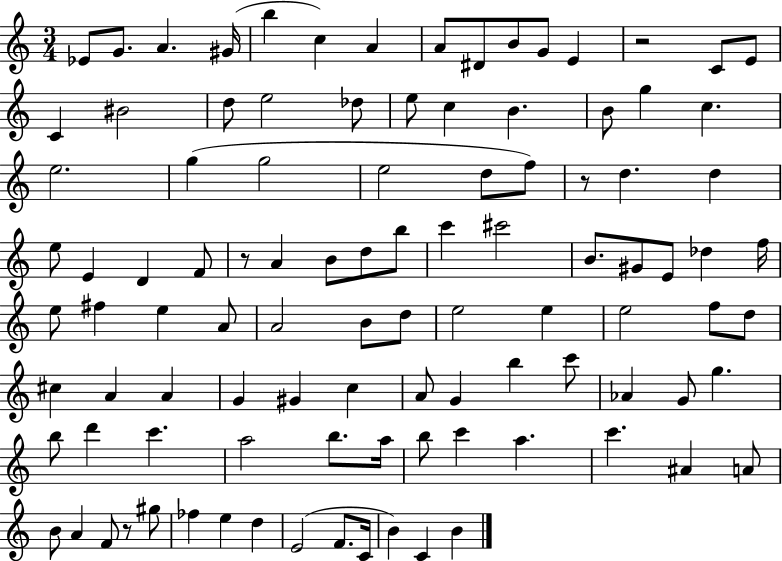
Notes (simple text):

Eb4/e G4/e. A4/q. G#4/s B5/q C5/q A4/q A4/e D#4/e B4/e G4/e E4/q R/h C4/e E4/e C4/q B#4/h D5/e E5/h Db5/e E5/e C5/q B4/q. B4/e G5/q C5/q. E5/h. G5/q G5/h E5/h D5/e F5/e R/e D5/q. D5/q E5/e E4/q D4/q F4/e R/e A4/q B4/e D5/e B5/e C6/q C#6/h B4/e. G#4/e E4/e Db5/q F5/s E5/e F#5/q E5/q A4/e A4/h B4/e D5/e E5/h E5/q E5/h F5/e D5/e C#5/q A4/q A4/q G4/q G#4/q C5/q A4/e G4/q B5/q C6/e Ab4/q G4/e G5/q. B5/e D6/q C6/q. A5/h B5/e. A5/s B5/e C6/q A5/q. C6/q. A#4/q A4/e B4/e A4/q F4/e R/e G#5/e Fb5/q E5/q D5/q E4/h F4/e. C4/s B4/q C4/q B4/q